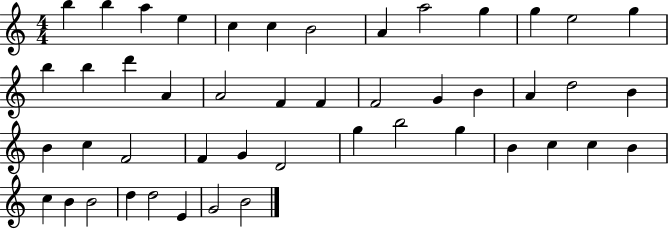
{
  \clef treble
  \numericTimeSignature
  \time 4/4
  \key c \major
  b''4 b''4 a''4 e''4 | c''4 c''4 b'2 | a'4 a''2 g''4 | g''4 e''2 g''4 | \break b''4 b''4 d'''4 a'4 | a'2 f'4 f'4 | f'2 g'4 b'4 | a'4 d''2 b'4 | \break b'4 c''4 f'2 | f'4 g'4 d'2 | g''4 b''2 g''4 | b'4 c''4 c''4 b'4 | \break c''4 b'4 b'2 | d''4 d''2 e'4 | g'2 b'2 | \bar "|."
}